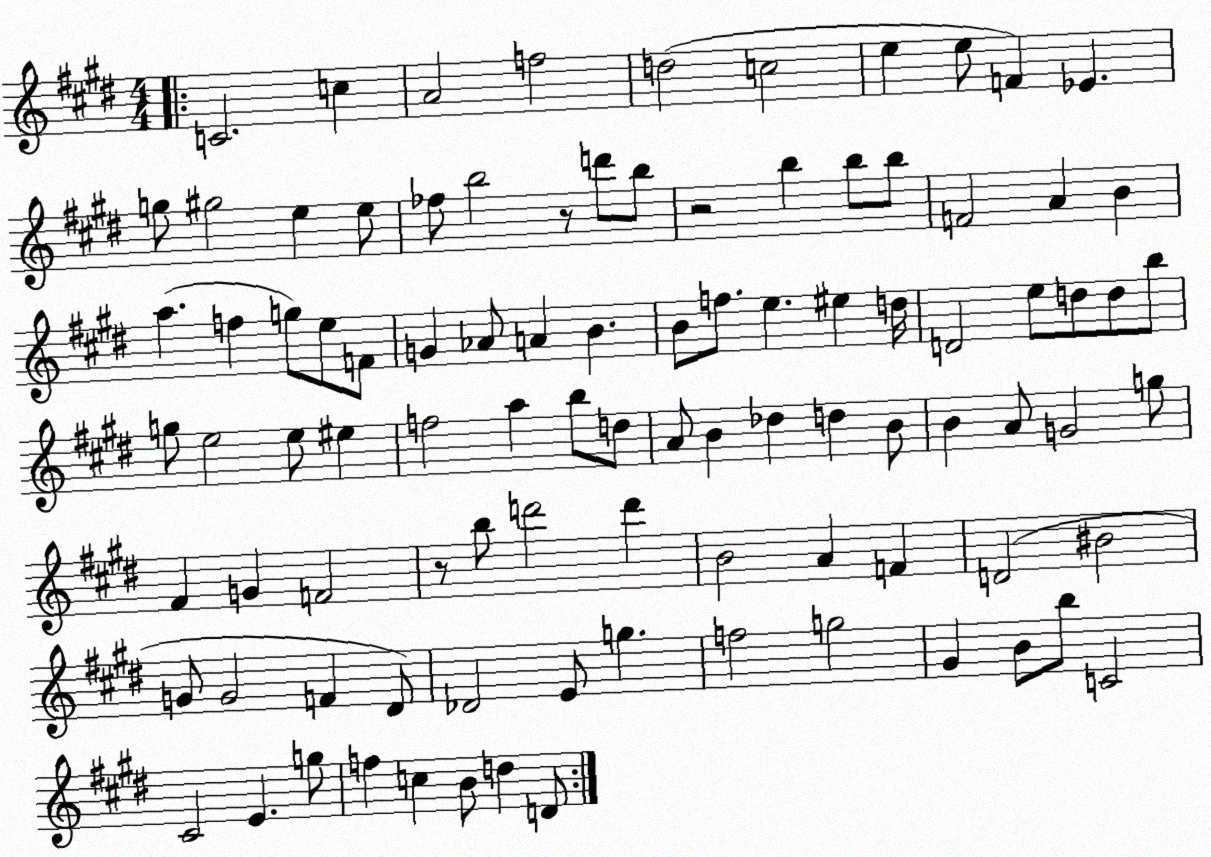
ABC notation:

X:1
T:
M:4/4
L:1/8
K:E
|: =C6 =c2 | A4 =f4 | (=d4 =c4 | e2 e =F2) _E3 |
=g ^g4 e2 e | _f b4 z =d' b | z4 b2 b b | =F4 A2 B2 |
(a3 =f2 =g) e =F | =G2 _A =A2 B3 | B =f3/2 e3 ^e2 =d/2 | =D4 e =d =d b |
=g e4 e ^e2 | =f4 a2 b =d | A B2 _d2 =d2 B | B2 A =G4 =g |
F2 =G2 =F4 | z b =d'4 =d'2 | B4 A2 =F2 | (=D4 ^B4 |
=G =G4 =F2 D) | _D4 E =g3 | =f4 =g4 | G2 B b =C4 |
C4 E3 =g | =f2 =c2 B =d2 =D :|